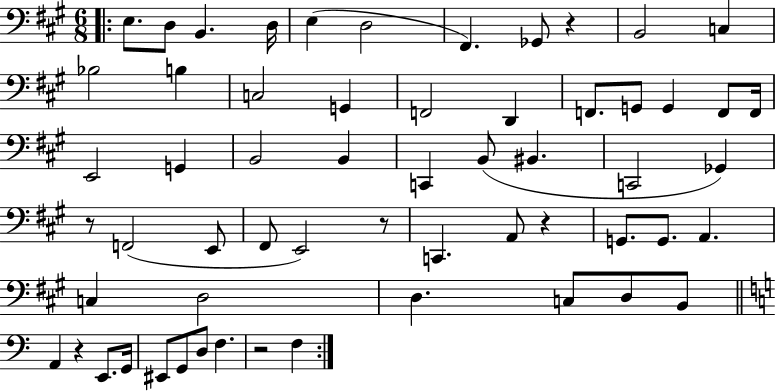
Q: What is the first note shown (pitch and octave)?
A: E3